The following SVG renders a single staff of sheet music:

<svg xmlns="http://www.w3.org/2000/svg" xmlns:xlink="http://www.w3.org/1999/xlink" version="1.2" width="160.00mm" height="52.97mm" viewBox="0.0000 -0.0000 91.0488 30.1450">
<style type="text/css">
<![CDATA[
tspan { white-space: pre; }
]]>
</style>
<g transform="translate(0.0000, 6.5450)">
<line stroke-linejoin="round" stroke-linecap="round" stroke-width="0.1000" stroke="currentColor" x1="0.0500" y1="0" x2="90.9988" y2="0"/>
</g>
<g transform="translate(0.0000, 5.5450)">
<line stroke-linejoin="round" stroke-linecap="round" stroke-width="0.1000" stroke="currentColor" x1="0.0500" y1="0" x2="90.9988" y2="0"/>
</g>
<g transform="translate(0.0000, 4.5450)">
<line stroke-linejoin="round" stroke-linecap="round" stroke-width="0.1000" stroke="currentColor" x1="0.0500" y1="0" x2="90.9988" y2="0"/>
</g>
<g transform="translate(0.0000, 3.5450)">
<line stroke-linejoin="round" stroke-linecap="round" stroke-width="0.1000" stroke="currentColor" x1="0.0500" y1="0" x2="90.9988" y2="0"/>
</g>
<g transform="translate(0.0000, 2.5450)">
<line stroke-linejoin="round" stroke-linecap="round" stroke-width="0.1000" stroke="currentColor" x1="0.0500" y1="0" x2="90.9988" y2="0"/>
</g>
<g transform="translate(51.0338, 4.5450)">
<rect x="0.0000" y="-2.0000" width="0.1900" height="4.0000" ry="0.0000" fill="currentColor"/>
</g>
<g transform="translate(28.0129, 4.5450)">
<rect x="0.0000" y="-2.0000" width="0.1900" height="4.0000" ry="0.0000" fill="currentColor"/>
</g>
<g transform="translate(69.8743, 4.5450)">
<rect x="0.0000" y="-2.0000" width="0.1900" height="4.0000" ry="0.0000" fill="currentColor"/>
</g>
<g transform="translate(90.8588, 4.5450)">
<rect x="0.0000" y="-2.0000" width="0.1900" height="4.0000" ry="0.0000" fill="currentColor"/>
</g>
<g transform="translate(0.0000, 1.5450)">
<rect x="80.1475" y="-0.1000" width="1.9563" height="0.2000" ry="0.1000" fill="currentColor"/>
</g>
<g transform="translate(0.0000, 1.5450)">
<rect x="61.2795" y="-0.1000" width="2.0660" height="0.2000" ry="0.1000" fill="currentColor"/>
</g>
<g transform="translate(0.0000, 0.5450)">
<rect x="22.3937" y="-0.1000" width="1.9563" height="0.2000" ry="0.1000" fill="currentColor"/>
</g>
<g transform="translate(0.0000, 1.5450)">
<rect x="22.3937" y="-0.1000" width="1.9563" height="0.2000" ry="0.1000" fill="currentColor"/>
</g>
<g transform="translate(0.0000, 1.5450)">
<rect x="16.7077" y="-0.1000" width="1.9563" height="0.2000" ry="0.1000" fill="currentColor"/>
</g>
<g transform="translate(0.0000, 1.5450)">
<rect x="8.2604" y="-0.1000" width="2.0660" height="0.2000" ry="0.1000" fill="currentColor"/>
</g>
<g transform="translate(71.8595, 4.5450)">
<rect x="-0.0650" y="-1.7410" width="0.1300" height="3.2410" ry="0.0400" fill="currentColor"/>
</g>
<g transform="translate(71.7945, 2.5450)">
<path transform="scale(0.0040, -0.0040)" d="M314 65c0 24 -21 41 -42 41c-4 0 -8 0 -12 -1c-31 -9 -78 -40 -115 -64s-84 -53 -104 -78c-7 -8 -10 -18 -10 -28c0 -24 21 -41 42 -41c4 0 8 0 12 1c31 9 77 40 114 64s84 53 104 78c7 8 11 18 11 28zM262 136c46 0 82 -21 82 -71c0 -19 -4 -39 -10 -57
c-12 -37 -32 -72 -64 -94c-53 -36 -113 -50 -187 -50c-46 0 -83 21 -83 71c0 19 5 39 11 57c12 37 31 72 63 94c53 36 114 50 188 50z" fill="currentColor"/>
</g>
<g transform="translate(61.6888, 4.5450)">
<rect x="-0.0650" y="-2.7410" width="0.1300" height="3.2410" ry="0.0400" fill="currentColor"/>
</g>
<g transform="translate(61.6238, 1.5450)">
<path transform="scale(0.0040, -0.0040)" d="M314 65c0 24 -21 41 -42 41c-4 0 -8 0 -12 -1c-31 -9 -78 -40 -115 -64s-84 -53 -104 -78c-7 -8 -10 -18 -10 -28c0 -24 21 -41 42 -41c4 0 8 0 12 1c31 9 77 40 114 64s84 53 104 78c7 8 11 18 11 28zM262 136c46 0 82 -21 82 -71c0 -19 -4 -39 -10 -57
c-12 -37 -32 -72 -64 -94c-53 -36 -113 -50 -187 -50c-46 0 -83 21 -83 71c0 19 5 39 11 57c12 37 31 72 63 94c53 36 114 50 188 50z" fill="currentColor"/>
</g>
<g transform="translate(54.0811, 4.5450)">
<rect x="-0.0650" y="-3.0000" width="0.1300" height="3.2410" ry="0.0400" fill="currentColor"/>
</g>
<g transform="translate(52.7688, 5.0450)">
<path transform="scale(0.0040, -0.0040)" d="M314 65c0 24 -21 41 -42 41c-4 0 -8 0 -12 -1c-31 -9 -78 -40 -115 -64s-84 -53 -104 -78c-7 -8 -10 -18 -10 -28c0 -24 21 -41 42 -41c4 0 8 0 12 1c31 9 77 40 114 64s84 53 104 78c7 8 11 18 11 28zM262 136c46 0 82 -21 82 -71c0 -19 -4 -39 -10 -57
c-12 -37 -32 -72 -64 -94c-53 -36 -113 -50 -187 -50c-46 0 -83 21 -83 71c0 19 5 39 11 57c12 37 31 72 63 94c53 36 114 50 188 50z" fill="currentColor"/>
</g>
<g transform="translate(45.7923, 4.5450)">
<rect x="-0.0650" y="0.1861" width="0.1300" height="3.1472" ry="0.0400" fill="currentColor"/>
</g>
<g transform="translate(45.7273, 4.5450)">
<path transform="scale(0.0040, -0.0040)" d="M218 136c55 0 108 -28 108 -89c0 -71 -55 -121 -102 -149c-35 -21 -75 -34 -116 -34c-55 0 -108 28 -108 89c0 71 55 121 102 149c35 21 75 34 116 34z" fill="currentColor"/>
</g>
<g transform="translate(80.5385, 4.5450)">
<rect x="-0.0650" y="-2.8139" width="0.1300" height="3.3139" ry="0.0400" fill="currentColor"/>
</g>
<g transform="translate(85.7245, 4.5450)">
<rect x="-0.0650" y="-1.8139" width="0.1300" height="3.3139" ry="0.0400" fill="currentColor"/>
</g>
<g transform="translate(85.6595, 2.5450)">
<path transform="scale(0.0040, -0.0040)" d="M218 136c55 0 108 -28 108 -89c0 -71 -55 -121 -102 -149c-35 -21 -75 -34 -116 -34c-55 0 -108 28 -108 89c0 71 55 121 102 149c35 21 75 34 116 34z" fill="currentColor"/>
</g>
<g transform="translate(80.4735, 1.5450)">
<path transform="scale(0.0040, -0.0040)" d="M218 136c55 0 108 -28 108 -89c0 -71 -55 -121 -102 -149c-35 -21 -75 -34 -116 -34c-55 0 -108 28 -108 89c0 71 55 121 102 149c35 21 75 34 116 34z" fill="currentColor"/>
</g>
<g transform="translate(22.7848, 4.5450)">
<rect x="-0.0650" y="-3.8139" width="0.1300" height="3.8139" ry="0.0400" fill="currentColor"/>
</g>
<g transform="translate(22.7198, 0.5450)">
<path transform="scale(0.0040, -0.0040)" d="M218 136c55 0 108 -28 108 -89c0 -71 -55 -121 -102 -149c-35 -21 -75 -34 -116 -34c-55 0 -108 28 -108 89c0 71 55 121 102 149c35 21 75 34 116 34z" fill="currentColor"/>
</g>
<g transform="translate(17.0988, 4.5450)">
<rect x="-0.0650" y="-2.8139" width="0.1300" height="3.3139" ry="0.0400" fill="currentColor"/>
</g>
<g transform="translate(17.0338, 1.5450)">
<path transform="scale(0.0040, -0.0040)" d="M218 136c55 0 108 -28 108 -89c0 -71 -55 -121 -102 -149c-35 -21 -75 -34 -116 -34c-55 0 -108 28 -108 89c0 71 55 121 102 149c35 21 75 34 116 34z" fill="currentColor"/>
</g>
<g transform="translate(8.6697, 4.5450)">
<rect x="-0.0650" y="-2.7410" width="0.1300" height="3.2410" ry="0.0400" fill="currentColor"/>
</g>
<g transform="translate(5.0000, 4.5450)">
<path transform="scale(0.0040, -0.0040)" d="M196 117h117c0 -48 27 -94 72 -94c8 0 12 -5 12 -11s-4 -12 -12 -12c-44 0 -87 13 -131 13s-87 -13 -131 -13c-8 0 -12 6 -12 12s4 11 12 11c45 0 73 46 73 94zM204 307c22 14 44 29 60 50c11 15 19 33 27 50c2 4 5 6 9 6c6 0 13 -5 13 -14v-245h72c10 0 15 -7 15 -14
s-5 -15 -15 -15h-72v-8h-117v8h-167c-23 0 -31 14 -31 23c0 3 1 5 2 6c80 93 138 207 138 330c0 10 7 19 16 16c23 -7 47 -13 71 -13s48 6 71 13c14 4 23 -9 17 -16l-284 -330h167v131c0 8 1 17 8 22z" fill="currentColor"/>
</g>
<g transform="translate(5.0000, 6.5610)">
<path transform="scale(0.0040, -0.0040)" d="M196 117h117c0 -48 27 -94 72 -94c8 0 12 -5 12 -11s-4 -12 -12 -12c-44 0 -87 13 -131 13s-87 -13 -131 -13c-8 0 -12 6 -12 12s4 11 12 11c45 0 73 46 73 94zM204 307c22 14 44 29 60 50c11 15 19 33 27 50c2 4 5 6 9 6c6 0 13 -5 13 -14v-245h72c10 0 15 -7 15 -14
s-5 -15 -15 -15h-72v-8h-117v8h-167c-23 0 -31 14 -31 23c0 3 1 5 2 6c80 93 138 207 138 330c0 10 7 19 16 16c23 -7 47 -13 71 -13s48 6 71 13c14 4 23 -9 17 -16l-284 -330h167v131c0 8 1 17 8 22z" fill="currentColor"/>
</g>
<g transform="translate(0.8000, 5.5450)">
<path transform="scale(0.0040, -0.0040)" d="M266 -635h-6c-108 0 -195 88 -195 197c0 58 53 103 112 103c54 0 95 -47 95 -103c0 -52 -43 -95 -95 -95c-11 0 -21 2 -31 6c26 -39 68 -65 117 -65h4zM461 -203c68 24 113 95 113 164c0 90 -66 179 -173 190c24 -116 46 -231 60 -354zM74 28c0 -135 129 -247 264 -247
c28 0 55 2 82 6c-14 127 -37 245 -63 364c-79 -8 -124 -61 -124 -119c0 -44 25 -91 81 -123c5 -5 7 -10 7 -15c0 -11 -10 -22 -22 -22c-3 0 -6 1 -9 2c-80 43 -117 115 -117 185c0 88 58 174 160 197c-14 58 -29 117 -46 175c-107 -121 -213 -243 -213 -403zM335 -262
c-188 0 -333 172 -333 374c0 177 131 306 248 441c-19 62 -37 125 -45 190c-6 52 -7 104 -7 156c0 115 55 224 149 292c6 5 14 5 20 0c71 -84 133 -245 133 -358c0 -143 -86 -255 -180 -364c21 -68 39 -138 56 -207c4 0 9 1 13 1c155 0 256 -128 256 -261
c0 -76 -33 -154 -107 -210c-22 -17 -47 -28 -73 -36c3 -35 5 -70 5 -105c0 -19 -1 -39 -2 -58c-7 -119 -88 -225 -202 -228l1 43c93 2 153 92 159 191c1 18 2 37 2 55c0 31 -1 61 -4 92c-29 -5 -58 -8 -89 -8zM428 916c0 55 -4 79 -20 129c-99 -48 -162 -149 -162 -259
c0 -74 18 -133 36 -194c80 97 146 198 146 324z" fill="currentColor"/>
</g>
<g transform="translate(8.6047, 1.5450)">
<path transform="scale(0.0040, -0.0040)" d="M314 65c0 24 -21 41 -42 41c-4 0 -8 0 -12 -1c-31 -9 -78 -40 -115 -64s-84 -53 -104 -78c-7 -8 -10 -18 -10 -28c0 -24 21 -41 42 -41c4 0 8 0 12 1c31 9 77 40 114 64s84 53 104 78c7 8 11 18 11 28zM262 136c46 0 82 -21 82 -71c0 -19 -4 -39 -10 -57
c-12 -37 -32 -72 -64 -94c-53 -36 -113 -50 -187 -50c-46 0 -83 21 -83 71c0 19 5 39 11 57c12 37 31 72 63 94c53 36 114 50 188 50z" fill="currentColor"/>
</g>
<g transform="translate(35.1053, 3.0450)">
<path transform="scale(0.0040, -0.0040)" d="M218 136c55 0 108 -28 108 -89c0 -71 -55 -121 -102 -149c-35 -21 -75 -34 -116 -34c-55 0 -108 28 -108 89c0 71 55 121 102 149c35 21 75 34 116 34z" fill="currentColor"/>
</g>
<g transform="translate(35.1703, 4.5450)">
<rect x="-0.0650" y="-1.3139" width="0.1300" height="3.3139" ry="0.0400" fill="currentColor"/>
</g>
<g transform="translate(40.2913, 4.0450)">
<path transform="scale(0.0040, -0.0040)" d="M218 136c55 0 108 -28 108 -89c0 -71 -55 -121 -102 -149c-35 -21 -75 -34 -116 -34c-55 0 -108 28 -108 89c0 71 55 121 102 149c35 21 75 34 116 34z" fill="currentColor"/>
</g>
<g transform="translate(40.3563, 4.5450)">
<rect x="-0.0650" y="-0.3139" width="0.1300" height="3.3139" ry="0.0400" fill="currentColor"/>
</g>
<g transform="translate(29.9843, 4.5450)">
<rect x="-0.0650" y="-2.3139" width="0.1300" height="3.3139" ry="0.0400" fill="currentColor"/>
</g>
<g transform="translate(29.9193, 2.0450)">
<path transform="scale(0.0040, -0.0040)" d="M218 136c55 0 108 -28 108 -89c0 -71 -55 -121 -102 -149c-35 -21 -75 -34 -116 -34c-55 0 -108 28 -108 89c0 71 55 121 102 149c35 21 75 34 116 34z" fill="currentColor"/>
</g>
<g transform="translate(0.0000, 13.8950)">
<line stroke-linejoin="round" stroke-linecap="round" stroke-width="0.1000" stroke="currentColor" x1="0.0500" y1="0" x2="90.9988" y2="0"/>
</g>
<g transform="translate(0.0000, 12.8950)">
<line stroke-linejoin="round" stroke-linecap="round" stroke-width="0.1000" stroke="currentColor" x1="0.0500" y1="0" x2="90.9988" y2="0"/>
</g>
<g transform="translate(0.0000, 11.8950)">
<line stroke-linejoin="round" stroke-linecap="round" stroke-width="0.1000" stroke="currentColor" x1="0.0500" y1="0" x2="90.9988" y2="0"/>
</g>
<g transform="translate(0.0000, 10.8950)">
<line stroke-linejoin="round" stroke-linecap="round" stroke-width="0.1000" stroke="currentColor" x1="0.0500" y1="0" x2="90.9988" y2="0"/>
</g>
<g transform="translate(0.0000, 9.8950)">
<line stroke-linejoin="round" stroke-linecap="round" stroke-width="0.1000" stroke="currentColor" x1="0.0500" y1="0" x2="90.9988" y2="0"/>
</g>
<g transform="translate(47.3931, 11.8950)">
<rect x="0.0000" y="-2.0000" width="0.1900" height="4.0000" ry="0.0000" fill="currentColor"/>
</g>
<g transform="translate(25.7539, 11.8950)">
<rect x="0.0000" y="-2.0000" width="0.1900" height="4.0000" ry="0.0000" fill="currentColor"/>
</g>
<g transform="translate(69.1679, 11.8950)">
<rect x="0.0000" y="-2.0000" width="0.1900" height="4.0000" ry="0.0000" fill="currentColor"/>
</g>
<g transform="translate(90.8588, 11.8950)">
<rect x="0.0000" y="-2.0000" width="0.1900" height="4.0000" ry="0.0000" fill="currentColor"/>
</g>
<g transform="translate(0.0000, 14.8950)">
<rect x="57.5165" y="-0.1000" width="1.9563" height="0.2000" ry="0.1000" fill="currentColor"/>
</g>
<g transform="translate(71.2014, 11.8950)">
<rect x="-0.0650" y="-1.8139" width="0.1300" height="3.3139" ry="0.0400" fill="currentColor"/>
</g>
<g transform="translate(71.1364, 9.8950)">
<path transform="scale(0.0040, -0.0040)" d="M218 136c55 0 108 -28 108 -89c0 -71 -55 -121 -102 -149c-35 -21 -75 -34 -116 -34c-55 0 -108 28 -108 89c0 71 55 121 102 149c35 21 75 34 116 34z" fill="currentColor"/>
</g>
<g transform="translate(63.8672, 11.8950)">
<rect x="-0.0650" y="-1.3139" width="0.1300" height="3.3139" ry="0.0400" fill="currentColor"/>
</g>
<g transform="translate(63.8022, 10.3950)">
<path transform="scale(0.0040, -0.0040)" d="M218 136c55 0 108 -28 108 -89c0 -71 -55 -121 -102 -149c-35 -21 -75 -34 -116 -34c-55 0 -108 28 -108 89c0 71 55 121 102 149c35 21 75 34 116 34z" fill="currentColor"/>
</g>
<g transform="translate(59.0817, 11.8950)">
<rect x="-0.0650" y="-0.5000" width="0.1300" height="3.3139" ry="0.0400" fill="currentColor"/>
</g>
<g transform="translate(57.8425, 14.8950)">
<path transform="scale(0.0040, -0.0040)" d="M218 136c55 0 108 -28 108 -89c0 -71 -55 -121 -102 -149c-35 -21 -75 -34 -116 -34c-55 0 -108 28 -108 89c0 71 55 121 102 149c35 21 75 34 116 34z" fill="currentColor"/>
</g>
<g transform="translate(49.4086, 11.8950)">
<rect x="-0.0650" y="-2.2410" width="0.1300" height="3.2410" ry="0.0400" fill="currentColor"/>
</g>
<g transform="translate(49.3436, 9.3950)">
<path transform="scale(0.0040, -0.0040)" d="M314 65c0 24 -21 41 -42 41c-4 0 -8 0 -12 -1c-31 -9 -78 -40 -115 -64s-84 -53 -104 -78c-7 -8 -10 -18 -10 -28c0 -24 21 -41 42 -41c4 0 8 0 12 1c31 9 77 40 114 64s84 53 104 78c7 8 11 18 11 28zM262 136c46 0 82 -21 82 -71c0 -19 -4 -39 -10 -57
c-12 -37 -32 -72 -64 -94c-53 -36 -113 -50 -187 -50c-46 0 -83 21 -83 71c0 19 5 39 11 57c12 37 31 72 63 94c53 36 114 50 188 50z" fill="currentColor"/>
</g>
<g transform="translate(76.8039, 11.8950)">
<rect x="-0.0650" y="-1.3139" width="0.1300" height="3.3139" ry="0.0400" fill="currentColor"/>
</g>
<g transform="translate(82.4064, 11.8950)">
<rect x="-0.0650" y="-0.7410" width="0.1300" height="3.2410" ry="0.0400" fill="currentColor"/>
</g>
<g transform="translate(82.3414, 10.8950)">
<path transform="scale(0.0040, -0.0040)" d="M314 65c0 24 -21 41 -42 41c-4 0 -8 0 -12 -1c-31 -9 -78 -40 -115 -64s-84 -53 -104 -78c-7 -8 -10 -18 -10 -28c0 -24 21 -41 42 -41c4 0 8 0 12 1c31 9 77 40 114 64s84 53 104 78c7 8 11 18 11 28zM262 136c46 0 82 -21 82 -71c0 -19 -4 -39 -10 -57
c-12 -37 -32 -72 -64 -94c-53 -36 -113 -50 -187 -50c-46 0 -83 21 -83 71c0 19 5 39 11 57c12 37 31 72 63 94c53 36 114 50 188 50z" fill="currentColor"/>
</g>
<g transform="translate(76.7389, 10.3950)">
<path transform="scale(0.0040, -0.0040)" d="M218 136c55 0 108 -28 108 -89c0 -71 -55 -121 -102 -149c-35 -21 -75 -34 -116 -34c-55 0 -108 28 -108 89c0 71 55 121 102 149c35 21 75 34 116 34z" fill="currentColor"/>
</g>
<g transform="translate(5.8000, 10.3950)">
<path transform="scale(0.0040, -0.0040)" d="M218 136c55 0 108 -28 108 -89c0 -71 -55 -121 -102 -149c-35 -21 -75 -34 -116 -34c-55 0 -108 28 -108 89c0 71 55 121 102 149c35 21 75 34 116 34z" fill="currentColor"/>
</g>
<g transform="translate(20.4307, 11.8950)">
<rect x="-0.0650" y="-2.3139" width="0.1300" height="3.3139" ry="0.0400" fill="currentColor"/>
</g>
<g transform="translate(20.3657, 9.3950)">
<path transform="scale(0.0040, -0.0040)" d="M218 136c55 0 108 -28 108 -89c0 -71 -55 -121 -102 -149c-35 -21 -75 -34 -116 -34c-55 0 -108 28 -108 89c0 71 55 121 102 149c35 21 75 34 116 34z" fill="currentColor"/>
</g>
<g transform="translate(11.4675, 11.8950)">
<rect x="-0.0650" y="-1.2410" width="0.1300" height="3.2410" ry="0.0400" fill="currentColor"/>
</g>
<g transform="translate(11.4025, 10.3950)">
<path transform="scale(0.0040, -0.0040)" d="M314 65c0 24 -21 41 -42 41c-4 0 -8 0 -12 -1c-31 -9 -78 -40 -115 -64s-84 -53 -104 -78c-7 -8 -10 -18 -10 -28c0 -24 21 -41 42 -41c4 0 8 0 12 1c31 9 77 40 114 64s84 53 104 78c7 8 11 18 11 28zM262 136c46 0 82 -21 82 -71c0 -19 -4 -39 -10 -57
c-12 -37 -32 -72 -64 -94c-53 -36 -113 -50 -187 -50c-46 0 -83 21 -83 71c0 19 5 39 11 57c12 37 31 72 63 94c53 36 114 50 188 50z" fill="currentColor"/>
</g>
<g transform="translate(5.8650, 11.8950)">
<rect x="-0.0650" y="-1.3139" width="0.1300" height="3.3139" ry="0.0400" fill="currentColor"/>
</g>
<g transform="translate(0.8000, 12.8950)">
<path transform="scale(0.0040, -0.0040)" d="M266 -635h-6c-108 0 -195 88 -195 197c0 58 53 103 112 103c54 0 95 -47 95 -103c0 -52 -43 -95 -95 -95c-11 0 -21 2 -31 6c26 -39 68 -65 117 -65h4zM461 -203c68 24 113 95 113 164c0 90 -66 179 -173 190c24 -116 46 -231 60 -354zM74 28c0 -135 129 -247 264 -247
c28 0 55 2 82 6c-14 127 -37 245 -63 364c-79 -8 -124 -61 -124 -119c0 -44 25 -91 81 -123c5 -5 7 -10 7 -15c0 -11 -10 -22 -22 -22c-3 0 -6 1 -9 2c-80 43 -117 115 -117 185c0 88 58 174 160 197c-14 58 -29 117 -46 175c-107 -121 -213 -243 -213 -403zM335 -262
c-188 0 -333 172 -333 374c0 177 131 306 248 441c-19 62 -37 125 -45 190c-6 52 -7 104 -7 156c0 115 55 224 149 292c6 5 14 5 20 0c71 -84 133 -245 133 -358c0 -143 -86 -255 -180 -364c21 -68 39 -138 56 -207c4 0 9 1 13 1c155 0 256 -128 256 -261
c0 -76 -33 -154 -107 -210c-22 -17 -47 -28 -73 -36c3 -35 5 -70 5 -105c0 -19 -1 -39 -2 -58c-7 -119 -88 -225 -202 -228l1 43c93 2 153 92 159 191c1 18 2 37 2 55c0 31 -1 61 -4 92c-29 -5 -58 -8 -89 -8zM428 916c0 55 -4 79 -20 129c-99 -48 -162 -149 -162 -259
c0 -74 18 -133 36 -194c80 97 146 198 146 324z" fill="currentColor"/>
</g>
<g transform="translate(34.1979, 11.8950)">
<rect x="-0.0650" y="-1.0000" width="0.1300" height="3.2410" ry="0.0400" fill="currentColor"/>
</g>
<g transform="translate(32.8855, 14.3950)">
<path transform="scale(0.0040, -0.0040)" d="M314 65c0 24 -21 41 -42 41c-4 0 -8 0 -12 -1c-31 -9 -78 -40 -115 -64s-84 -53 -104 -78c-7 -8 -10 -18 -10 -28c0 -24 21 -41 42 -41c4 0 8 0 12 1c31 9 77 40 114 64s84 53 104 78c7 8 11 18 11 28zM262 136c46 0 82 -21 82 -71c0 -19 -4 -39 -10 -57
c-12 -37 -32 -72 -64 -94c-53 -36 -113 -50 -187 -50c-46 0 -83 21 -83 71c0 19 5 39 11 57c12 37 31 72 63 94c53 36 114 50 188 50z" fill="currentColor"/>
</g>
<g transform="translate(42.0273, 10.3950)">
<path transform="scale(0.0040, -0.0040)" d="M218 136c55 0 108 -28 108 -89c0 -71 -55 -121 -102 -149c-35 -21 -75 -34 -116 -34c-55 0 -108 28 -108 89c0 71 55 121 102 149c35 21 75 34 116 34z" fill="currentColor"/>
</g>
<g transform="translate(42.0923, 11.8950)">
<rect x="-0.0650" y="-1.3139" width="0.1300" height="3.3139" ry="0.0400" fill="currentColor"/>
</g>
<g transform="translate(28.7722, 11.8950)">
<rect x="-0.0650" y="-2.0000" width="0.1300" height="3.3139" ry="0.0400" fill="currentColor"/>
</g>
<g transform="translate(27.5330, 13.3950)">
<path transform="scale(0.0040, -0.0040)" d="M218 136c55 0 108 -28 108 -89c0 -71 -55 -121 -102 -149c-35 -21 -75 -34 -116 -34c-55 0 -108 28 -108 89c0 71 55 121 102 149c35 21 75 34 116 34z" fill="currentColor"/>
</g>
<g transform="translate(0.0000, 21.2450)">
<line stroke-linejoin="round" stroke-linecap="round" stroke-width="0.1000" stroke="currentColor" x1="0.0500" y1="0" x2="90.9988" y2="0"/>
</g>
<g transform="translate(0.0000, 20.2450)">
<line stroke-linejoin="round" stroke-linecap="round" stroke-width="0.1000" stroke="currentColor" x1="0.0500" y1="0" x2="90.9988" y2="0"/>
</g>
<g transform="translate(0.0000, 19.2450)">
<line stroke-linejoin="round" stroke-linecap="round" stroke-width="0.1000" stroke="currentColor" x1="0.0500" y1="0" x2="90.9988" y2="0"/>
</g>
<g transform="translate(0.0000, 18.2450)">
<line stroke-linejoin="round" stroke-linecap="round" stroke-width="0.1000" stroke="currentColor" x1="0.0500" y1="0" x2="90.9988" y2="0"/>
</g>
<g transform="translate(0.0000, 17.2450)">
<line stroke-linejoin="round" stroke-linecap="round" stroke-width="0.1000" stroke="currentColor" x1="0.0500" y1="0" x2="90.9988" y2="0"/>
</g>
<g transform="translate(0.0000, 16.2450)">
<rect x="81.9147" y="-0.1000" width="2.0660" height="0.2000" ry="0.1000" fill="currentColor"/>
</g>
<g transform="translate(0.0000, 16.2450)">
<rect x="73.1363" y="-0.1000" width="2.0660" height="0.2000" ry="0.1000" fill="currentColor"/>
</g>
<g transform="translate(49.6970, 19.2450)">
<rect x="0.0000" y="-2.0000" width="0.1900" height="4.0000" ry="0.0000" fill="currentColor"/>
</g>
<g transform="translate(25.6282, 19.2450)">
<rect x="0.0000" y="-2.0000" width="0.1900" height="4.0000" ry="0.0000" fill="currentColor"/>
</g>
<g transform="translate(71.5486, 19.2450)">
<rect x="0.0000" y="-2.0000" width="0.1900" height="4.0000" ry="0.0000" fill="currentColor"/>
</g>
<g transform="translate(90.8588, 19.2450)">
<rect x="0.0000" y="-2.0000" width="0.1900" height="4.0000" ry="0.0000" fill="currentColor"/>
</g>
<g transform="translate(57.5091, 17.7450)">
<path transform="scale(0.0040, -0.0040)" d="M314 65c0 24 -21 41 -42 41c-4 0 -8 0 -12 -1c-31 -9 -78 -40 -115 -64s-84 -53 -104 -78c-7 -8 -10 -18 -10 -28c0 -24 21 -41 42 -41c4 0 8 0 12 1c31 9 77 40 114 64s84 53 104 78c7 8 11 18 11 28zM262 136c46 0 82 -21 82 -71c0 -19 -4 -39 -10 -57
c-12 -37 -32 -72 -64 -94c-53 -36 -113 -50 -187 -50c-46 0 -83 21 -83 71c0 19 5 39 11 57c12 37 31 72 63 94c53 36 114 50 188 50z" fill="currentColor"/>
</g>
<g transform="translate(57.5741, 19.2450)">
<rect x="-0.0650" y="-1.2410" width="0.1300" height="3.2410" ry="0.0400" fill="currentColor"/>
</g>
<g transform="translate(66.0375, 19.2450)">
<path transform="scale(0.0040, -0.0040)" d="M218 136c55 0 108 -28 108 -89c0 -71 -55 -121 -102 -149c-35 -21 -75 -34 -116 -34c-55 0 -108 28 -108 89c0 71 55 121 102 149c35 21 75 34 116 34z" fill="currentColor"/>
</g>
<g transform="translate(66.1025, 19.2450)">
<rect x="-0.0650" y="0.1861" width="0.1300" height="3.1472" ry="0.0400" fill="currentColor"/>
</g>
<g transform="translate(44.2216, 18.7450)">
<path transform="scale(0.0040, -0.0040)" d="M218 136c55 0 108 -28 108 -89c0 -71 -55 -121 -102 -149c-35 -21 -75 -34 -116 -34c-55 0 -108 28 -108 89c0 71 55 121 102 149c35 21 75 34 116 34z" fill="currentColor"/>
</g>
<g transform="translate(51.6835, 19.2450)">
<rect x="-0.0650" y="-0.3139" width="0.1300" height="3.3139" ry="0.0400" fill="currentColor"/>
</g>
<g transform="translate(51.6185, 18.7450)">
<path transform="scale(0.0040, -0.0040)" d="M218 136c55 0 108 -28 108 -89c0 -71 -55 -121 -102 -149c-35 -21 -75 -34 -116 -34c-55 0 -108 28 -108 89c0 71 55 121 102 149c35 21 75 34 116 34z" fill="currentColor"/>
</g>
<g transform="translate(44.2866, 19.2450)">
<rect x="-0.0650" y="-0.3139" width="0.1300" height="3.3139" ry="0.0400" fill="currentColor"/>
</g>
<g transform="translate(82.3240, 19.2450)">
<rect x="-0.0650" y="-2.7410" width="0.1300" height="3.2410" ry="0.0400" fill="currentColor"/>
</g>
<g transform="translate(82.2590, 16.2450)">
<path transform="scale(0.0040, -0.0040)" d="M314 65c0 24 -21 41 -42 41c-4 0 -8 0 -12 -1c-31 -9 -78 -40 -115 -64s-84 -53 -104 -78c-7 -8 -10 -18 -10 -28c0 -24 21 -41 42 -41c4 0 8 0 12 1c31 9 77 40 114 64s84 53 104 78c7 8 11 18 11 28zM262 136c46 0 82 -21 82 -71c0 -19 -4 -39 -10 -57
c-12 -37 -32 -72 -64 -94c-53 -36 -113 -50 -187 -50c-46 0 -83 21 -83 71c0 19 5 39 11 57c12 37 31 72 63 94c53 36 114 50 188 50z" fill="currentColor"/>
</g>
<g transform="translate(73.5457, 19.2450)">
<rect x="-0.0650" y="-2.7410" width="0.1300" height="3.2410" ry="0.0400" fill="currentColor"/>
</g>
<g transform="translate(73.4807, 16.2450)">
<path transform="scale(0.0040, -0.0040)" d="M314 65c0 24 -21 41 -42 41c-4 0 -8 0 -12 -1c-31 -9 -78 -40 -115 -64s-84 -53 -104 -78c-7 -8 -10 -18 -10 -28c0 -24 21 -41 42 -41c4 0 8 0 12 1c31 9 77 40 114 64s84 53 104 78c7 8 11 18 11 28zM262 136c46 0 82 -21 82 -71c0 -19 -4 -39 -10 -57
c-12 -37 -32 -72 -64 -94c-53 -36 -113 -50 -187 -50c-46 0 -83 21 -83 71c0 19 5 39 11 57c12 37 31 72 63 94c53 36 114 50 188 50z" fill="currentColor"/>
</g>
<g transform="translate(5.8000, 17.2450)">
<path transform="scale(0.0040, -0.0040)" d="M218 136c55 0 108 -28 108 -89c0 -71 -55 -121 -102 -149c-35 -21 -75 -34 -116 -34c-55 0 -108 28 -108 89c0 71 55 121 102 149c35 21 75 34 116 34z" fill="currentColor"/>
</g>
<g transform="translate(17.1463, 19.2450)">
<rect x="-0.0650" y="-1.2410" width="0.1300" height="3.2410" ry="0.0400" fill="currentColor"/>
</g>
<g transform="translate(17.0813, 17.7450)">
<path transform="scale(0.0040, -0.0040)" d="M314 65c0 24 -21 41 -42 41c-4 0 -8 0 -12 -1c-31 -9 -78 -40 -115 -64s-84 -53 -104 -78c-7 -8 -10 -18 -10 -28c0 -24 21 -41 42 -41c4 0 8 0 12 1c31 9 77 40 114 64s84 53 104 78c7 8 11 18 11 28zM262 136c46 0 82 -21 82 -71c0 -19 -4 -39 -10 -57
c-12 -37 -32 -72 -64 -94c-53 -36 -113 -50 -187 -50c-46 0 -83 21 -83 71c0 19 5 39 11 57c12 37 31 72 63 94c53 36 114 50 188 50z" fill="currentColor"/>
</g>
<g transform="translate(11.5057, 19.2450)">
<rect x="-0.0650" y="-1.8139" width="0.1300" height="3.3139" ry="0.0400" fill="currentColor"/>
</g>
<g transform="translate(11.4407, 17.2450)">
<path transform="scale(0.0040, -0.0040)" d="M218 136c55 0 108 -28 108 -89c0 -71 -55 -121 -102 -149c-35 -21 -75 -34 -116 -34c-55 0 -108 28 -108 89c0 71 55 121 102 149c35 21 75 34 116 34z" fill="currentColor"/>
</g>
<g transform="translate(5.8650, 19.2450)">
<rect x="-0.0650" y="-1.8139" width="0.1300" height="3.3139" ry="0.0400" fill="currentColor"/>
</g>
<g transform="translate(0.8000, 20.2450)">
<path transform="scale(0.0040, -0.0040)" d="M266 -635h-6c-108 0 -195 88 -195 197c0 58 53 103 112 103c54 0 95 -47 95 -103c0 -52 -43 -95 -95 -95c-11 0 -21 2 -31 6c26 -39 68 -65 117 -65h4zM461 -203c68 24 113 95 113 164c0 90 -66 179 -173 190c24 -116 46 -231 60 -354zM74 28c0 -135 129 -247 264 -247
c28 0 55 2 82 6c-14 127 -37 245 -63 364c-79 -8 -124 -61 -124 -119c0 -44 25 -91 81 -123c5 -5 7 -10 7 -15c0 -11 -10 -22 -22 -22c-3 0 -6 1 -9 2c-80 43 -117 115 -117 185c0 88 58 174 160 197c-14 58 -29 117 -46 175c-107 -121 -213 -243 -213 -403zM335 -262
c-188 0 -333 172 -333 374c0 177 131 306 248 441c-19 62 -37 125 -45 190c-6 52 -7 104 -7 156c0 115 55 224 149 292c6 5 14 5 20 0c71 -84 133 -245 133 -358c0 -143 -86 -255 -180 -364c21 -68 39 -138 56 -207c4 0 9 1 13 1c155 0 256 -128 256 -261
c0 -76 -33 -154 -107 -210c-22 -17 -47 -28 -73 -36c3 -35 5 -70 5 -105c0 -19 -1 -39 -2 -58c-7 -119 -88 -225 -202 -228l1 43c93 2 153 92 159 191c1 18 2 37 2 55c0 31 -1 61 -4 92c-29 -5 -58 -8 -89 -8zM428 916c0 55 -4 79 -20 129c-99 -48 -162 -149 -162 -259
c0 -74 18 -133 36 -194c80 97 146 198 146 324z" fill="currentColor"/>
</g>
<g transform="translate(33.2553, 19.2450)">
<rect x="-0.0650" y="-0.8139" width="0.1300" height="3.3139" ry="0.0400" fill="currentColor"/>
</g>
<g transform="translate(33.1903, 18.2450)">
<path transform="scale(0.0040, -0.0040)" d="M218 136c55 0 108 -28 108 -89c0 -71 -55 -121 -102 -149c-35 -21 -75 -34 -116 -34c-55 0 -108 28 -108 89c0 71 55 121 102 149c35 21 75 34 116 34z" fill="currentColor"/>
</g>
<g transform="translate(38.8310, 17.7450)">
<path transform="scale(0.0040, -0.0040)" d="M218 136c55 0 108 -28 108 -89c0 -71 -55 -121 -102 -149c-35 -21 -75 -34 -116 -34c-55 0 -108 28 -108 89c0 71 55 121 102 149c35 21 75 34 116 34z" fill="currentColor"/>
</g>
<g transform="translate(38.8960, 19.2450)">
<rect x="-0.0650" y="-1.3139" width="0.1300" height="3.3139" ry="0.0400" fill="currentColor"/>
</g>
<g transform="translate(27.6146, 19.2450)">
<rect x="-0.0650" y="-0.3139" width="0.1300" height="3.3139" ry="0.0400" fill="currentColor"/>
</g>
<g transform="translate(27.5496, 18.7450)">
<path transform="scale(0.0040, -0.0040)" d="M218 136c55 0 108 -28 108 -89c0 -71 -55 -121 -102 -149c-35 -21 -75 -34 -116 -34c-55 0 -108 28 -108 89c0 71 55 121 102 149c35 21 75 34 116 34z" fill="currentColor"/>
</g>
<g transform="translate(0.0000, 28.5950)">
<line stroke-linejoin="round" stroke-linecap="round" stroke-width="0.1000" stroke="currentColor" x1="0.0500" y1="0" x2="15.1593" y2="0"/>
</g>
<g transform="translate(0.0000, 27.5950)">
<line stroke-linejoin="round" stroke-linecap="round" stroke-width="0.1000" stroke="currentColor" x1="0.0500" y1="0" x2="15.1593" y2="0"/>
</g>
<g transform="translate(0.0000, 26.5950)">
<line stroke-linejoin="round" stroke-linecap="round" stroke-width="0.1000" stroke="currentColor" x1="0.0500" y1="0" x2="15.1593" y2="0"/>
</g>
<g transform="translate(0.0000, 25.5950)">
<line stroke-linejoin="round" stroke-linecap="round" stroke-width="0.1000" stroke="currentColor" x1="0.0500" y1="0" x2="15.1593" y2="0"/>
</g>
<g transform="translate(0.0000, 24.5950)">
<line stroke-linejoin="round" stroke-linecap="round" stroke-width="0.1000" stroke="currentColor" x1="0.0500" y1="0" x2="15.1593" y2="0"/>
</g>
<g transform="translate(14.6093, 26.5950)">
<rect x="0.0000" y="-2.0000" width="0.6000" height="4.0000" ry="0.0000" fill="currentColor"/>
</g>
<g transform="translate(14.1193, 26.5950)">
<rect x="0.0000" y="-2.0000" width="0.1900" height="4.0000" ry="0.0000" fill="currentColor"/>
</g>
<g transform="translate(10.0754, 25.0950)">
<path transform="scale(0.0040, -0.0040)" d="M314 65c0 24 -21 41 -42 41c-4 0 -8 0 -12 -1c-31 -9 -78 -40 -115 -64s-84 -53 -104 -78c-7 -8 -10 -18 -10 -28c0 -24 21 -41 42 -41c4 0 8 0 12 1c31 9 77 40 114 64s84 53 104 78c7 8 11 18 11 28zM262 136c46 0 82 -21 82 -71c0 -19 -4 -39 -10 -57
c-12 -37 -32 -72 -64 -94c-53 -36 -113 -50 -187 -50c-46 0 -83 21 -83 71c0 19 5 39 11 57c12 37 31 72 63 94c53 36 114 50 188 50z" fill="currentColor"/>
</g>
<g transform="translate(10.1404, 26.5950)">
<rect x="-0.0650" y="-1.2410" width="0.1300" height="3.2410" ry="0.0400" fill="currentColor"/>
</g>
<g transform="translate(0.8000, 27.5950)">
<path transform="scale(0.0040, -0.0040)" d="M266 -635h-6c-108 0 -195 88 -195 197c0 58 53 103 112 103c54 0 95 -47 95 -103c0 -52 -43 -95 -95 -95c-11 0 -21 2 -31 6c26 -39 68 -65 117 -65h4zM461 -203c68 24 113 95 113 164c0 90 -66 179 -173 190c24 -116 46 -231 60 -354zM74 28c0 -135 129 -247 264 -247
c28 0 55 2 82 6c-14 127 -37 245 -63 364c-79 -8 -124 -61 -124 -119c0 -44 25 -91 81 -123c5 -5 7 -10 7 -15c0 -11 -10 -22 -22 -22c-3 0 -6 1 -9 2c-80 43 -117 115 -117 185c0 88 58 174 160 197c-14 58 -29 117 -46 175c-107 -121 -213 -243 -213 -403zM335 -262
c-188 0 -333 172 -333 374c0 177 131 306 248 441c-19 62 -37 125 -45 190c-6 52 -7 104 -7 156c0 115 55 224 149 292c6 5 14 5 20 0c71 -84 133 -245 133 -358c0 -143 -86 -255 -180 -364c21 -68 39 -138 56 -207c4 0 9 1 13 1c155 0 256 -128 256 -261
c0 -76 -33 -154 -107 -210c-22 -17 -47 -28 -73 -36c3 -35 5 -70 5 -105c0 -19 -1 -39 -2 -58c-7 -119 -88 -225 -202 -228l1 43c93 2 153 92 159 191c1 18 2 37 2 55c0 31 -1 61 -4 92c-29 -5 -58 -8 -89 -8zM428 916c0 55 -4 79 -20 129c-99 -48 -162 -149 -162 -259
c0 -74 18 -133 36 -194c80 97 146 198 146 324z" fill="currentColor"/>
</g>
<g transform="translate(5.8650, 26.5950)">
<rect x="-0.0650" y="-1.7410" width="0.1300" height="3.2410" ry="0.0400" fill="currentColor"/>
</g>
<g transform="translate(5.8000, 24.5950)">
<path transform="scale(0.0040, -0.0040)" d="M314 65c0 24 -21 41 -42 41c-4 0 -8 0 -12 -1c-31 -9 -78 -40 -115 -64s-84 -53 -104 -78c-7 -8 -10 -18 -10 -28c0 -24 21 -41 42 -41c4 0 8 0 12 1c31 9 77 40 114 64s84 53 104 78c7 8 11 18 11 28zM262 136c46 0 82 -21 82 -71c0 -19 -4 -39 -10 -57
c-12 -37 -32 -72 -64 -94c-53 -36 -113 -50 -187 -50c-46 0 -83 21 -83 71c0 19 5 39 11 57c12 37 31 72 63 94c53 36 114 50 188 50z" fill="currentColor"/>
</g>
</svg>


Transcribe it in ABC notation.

X:1
T:
M:4/4
L:1/8
K:C
a4 a2 c'2 | g2 e2 c2 B2 | A4 a4 | f4 a2 f2 |
e2 e4 g2 | F2 D4 e2 | g4 C2 e2 | f2 e2 d4 |
f2 f2 e4 | c2 d2 e2 c2 | c2 e4 B2 | a4 a4 |
f4 e4 |]